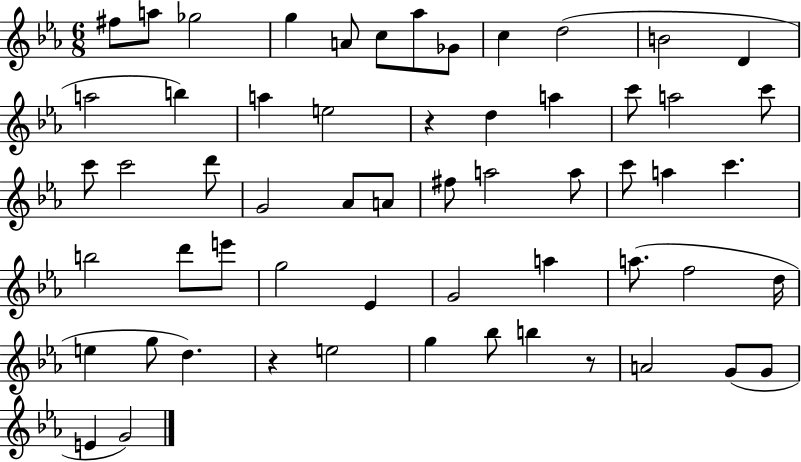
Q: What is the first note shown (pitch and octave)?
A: F#5